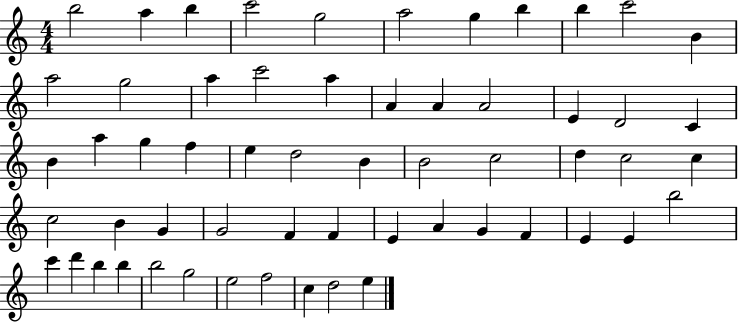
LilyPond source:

{
  \clef treble
  \numericTimeSignature
  \time 4/4
  \key c \major
  b''2 a''4 b''4 | c'''2 g''2 | a''2 g''4 b''4 | b''4 c'''2 b'4 | \break a''2 g''2 | a''4 c'''2 a''4 | a'4 a'4 a'2 | e'4 d'2 c'4 | \break b'4 a''4 g''4 f''4 | e''4 d''2 b'4 | b'2 c''2 | d''4 c''2 c''4 | \break c''2 b'4 g'4 | g'2 f'4 f'4 | e'4 a'4 g'4 f'4 | e'4 e'4 b''2 | \break c'''4 d'''4 b''4 b''4 | b''2 g''2 | e''2 f''2 | c''4 d''2 e''4 | \break \bar "|."
}